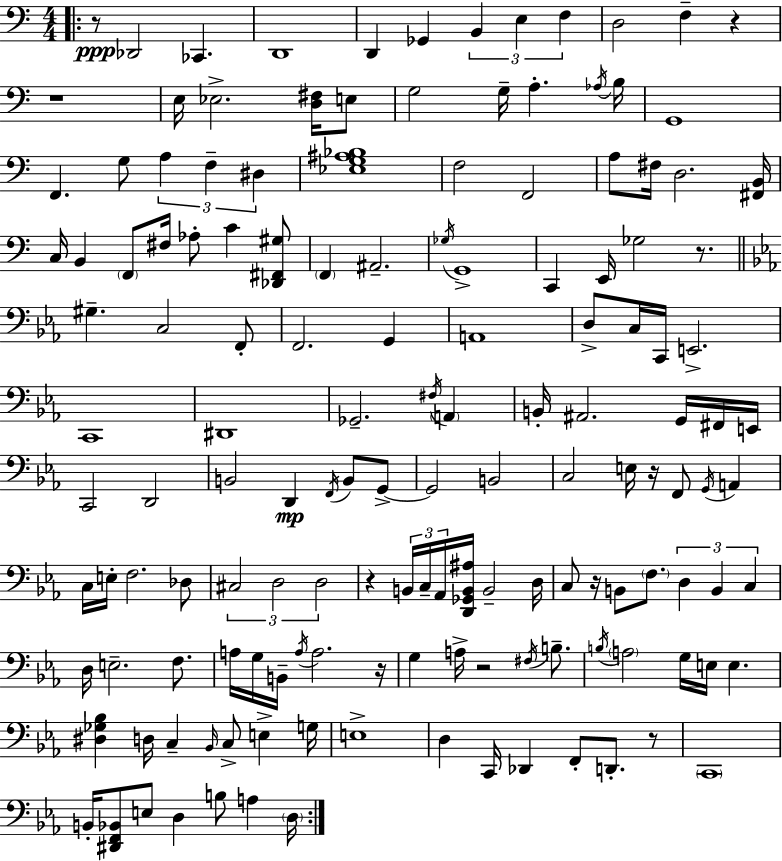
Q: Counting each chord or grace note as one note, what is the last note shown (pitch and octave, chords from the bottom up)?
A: D3